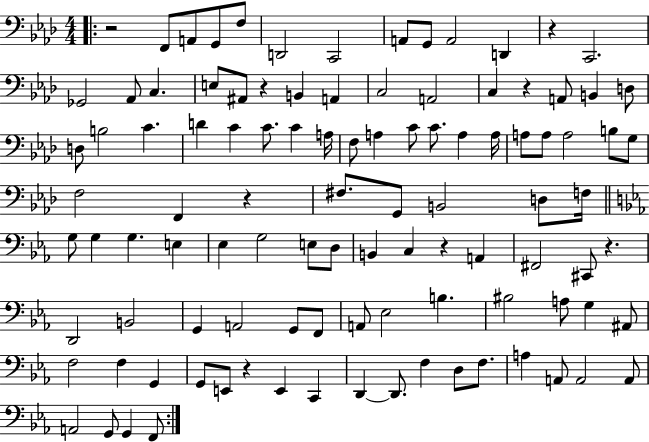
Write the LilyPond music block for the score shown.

{
  \clef bass
  \numericTimeSignature
  \time 4/4
  \key aes \major
  \repeat volta 2 { \bar ".|:" r2 f,8 a,8 g,8 f8 | d,2 c,2 | a,8 g,8 a,2 d,4 | r4 c,2. | \break ges,2 aes,8 c4. | e8 ais,8 r4 b,4 a,4 | c2 a,2 | c4 r4 a,8 b,4 d8 | \break d8 b2 c'4. | d'4 c'4 c'8. c'4 a16 | f8 a4 c'8 c'8. a4 a16 | a8 a8 a2 b8 g8 | \break f2 f,4 r4 | fis8. g,8 b,2 d8 f16 | \bar "||" \break \key ees \major g8 g4 g4. e4 | ees4 g2 e8 d8 | b,4 c4 r4 a,4 | fis,2 cis,8 r4. | \break d,2 b,2 | g,4 a,2 g,8 f,8 | a,8 ees2 b4. | bis2 a8 g4 ais,8 | \break f2 f4 g,4 | g,8 e,8 r4 e,4 c,4 | d,4~ d,8. f4 d8 f8. | a4 a,8 a,2 a,8 | \break a,2 g,8 g,4 f,8 | }
}